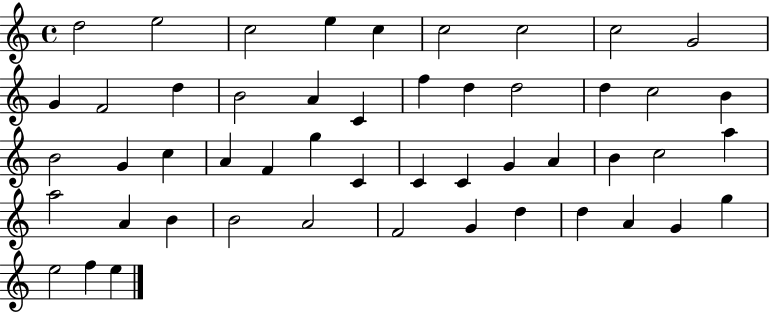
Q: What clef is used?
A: treble